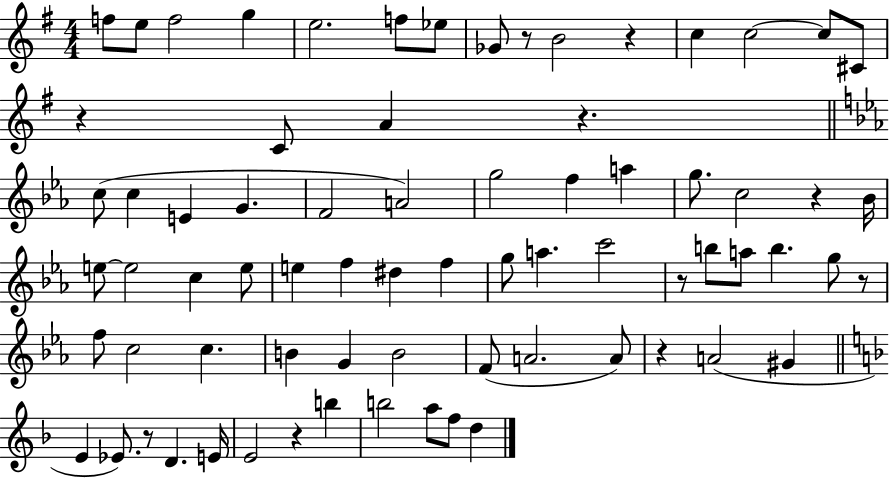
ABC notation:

X:1
T:
M:4/4
L:1/8
K:G
=f e =f4 g2 | e6 =f _e | _G z B4 z2 | c2 c4- c ^C |
z2 C A2 z3 ||
K:Cm
(c c2 =E2 G3 | F4 =A4) | g4 f2 =a2 | g3/2 c4 z2 B/2 |
=e- =e4 c2 =e | =e2 f2 ^d2 f2 | g =a3 c'4 | z =b =a =b3 g z |
f c4 c3 | =B2 G2 =B4 | (F =A6 =A) | z2 (=A4 ^G2 ||
K:F
E2 _E3/2) z D3 =E/2 | E4 z2 =b2 | =b4 a f d2 |]